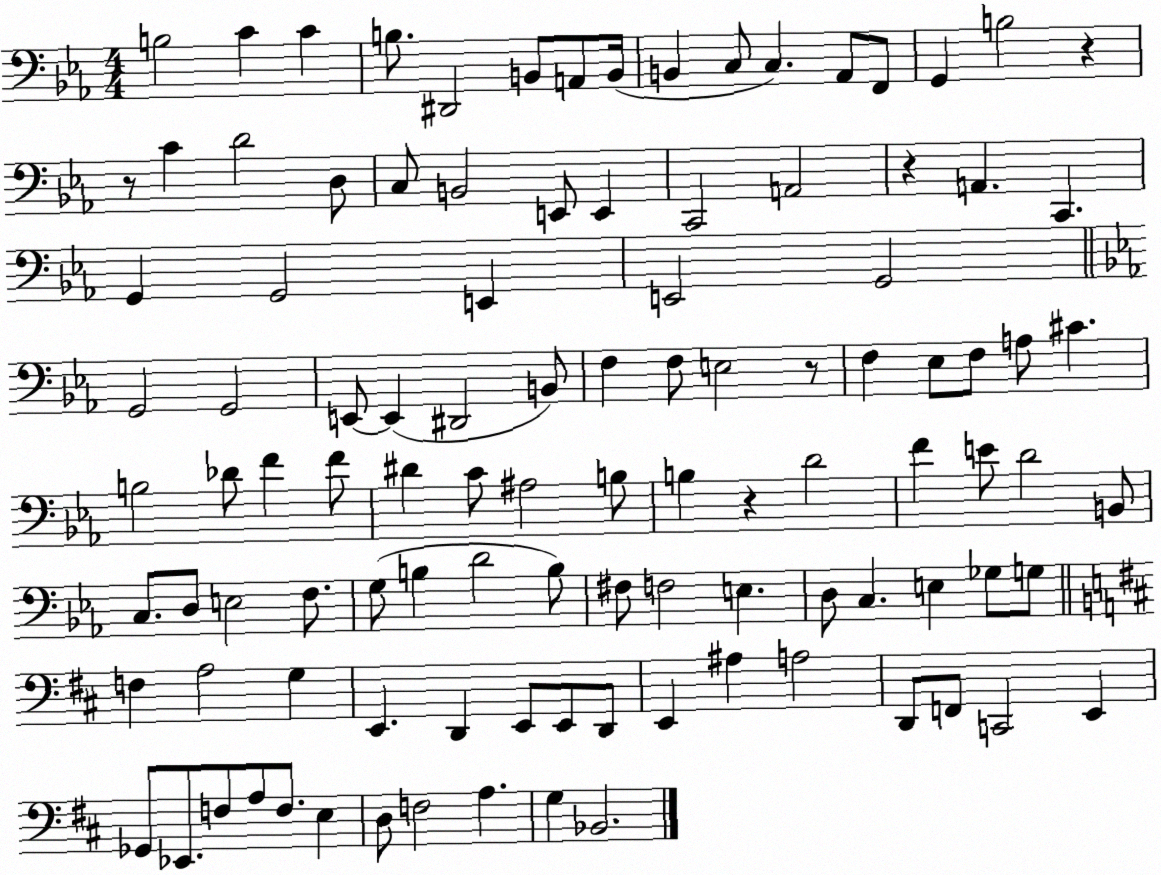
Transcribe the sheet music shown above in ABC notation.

X:1
T:
M:4/4
L:1/8
K:Eb clef=bass
=B,4 C2 C2 | =B,3/2 ^D,,4 =B,, =A,, (=B,,/2 | =B,,2 C, C,3) A,, F,, | G,,2 =B,4 z2 |
z C2 D4 D, | C, =B,,4 =E,, =E,,2 | C,,4 =A,,4 | z2 =A,,3 C,,3 |
G,,2 G,,4 =E,,2 | =E,,4 G,,4 ||
K:Cm clef=bass
G,,4 G,,4 | =E,,- (=E,,2 ^D,,4 =B,,) | F,2 F, =E,4 z | F,2 E, F, =A, ^C3 |
=B,4 _D F2 F | ^D2 C ^A,4 =B, | =B,2 z2 D4 | F2 =E D4 =B,, |
C,3/2 D, =E,4 F,3/2 | (G, =B,2 D4 =B,) | ^F, =F,4 =E,3 | D, C,3 =E,2 _G, =G, ||
K:D clef=bass
=F,2 A,4 G,2 | E,,3 D,,2 E,, E,, D,, | E,,2 ^A,2 =A,4 | D,, =F,, =C,,4 E,,2 |
_G,, _E,,3/2 =F, A, =F,3/2 =E,2 | D, =F,4 A,3 | G,2 _B,,6 |]